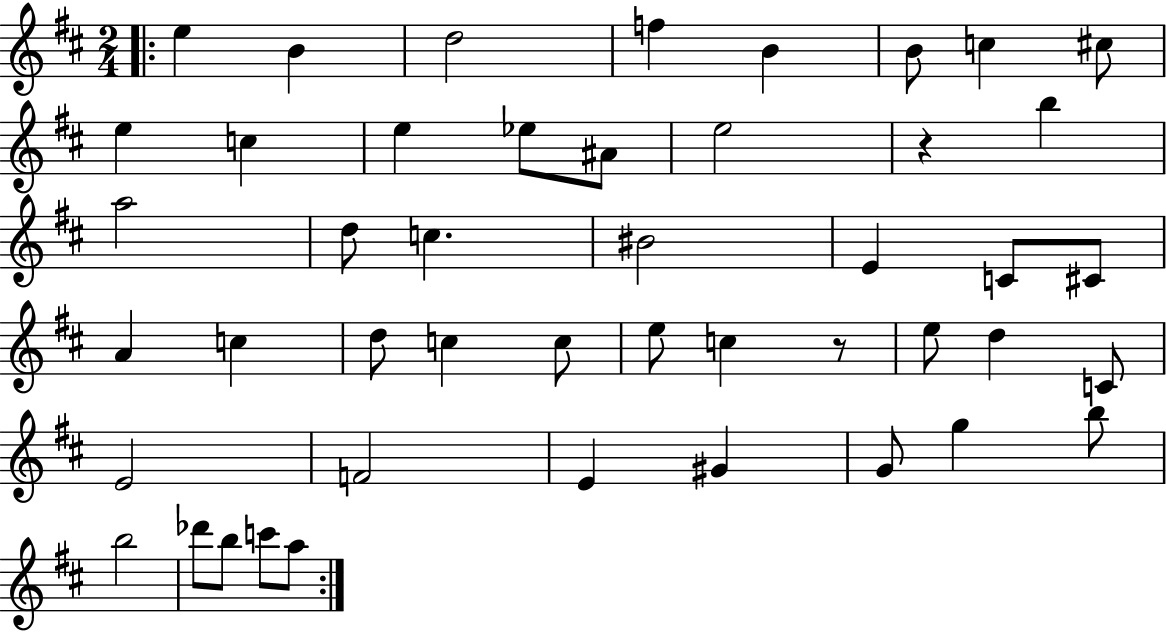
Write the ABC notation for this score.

X:1
T:
M:2/4
L:1/8
K:D
|: e2 B2 | d4 | =f2 B2 | B =c2 ^c |
e2 =c2 | e2 _e ^A | e4 | z2 b2 |
a4 | d =c3 | ^B4 | E2 =C ^C |
A2 =c2 | d =c2 =c | e =c2 z | e d2 =C |
E4 | =F4 | E2 ^G2 | G g2 b |
b4 | _d' b =c' a :|